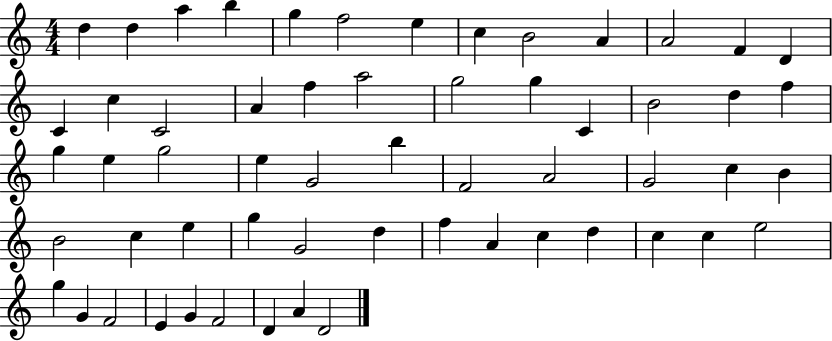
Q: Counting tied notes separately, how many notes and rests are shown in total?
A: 58